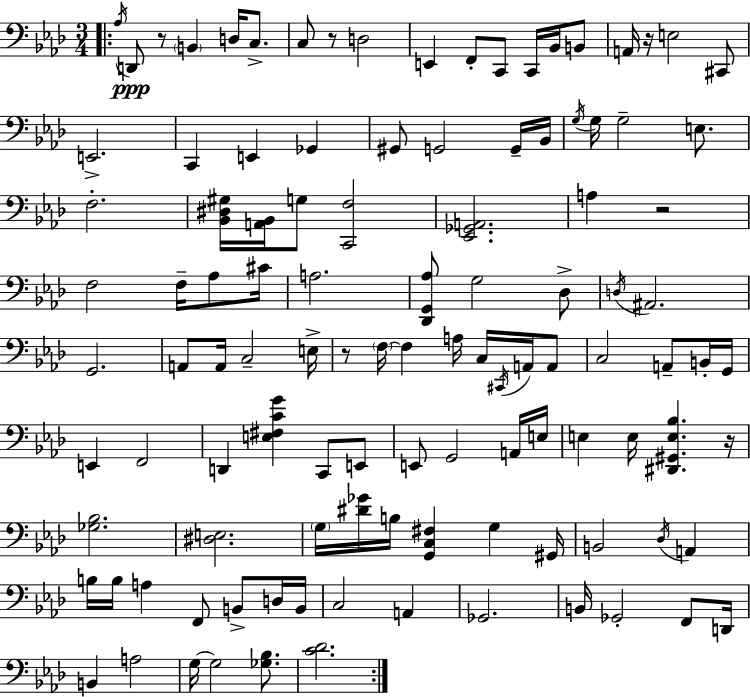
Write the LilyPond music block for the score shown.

{
  \clef bass
  \numericTimeSignature
  \time 3/4
  \key aes \major
  \repeat volta 2 { \bar ".|:" \acciaccatura { aes16 }\ppp d,8 r8 \parenthesize b,4 d16 c8.-> | c8 r8 d2 | e,4 f,8-. c,8 c,16 bes,16 b,8 | a,16 r16 e2 cis,8 | \break e,2.-> | c,4 e,4 ges,4 | gis,8 g,2 g,16-- bes,16 | \acciaccatura { g16 } g16 g2-- e8. | \break f2.-. | <bes, dis gis>16 <a, bes,>16 g8 <c, f>2 | <ees, ges, a,>2. | a4 r2 | \break f2 f16-- aes8 cis'16 | a2. | <des, g, aes>8 g2 des8-> | \acciaccatura { d16 } ais,2. | \break g,2. | a,8 a,16 c2-- e16-> | r8 \parenthesize f16~ f4 a16 c16 \acciaccatura { cis,16 } a,16 a,8 | c2 a,8-- b,16-. g,16 | \break e,4 f,2 | d,4 <e fis c' g'>4 c,8 e,8 | e,8 g,2 a,16 e16 | e4 e16 <dis, gis, e bes>4. r16 | \break <ges bes>2. | <dis e>2. | \parenthesize g16 <dis' ges'>16 b16 <g, c fis>4 g4 gis,16 | b,2 \acciaccatura { des16 } a,4 | \break b16 b16 a4 f,8 b,8-> d16 b,16 | c2 a,4 | ges,2. | b,16 ges,2-. f,8 d,16 | \break b,4 a2 | g16~ g2 <ges bes>8. | <c' des'>2. | }
}